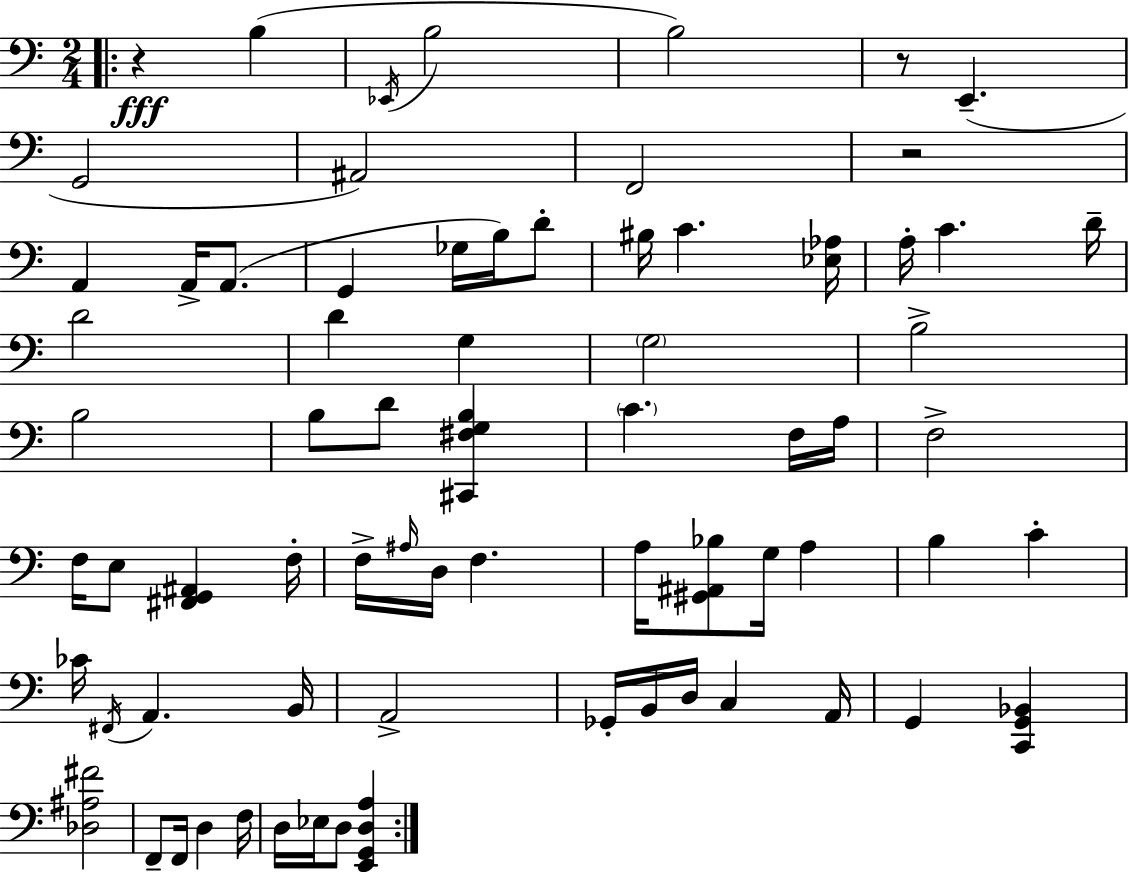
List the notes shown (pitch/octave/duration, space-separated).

R/q B3/q {Eb2/s} B3/h B3/h R/e E2/q. G2/h A#2/h F2/h R/h A2/q A2/s A2/e. G2/q Gb3/s B3/s D4/e B#3/s C4/q. [Eb3,Ab3]/s A3/s C4/q. D4/s D4/h D4/q G3/q G3/h B3/h B3/h B3/e D4/e [C#2,F#3,G3,B3]/q C4/q. F3/s A3/s F3/h F3/s E3/e [F#2,G2,A#2]/q F3/s F3/s {A#3/s} D3/s F3/q. A3/s [G#2,A#2,Bb3]/e G3/s A3/q B3/q C4/q Cb4/s {F#2/s} A2/q. B2/s A2/h Gb2/s B2/s D3/s C3/q A2/s G2/q [C2,G2,Bb2]/q [Db3,A#3,F#4]/h F2/e F2/s D3/q F3/s D3/s Eb3/s D3/e [E2,G2,D3,A3]/q